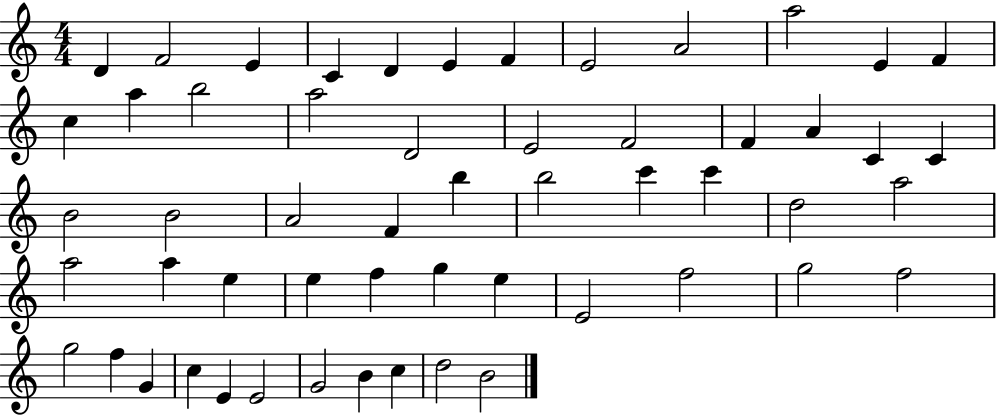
D4/q F4/h E4/q C4/q D4/q E4/q F4/q E4/h A4/h A5/h E4/q F4/q C5/q A5/q B5/h A5/h D4/h E4/h F4/h F4/q A4/q C4/q C4/q B4/h B4/h A4/h F4/q B5/q B5/h C6/q C6/q D5/h A5/h A5/h A5/q E5/q E5/q F5/q G5/q E5/q E4/h F5/h G5/h F5/h G5/h F5/q G4/q C5/q E4/q E4/h G4/h B4/q C5/q D5/h B4/h